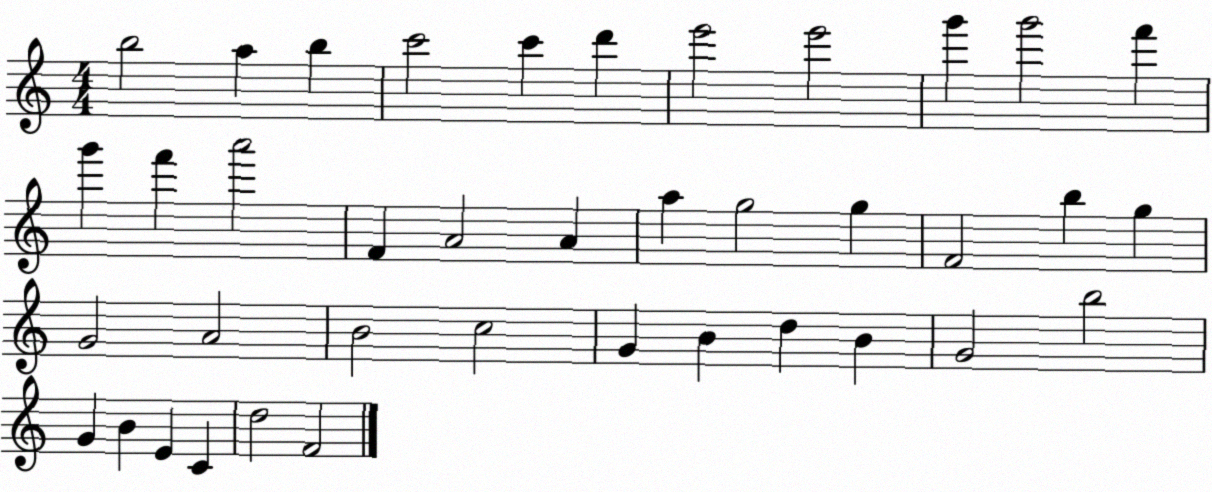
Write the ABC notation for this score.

X:1
T:
M:4/4
L:1/8
K:C
b4 a2 b2 | c'4 c'2 d'2 | e'4 e'4 | g'2 g'4 f'2 |
g'2 f'2 a'4 | F2 A4 A2 | a2 g4 g2 | F4 b2 g2 |
G4 A4 | B4 c4 | G2 B2 d2 B2 | G4 b4 |
G2 B2 E2 C2 | d4 F4 |]